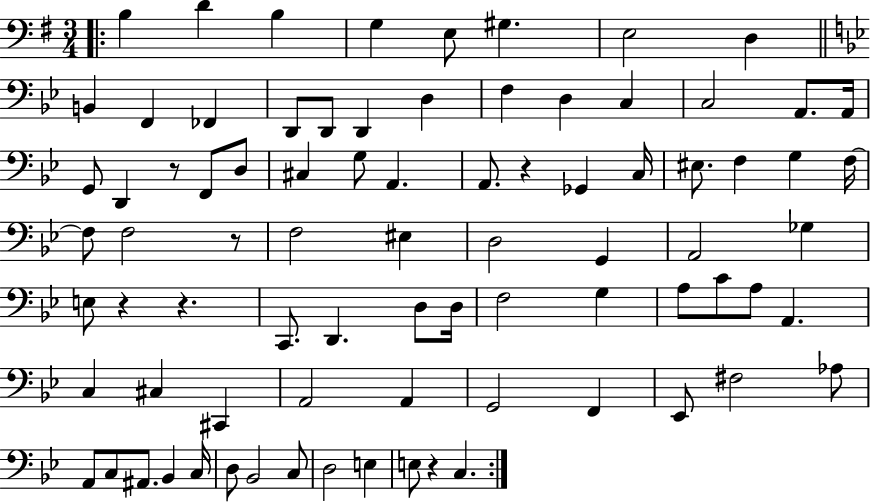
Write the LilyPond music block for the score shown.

{
  \clef bass
  \numericTimeSignature
  \time 3/4
  \key g \major
  \repeat volta 2 { \bar ".|:" b4 d'4 b4 | g4 e8 gis4. | e2 d4 | \bar "||" \break \key bes \major b,4 f,4 fes,4 | d,8 d,8 d,4 d4 | f4 d4 c4 | c2 a,8. a,16 | \break g,8 d,4 r8 f,8 d8 | cis4 g8 a,4. | a,8. r4 ges,4 c16 | eis8. f4 g4 f16~ | \break f8 f2 r8 | f2 eis4 | d2 g,4 | a,2 ges4 | \break e8 r4 r4. | c,8. d,4. d8 d16 | f2 g4 | a8 c'8 a8 a,4. | \break c4 cis4 cis,4 | a,2 a,4 | g,2 f,4 | ees,8 fis2 aes8 | \break a,8 c8 ais,8. bes,4 c16 | d8 bes,2 c8 | d2 e4 | e8 r4 c4. | \break }
}